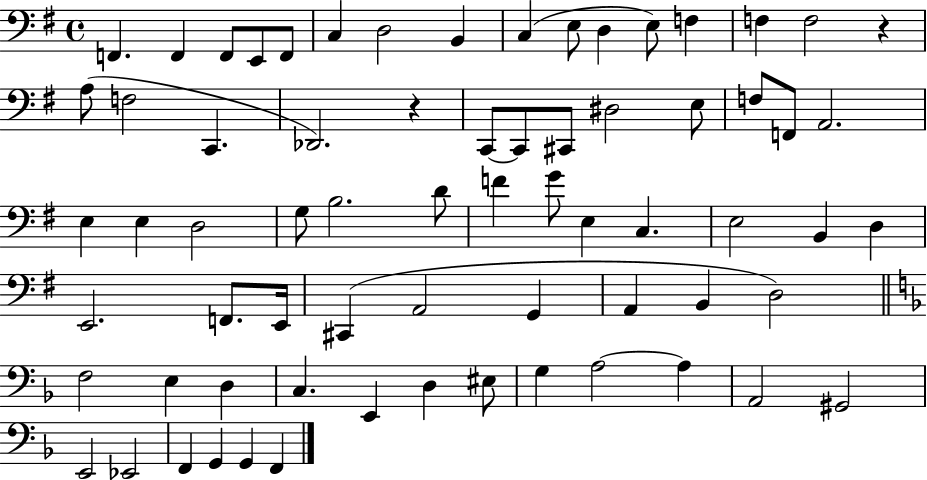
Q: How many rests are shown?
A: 2